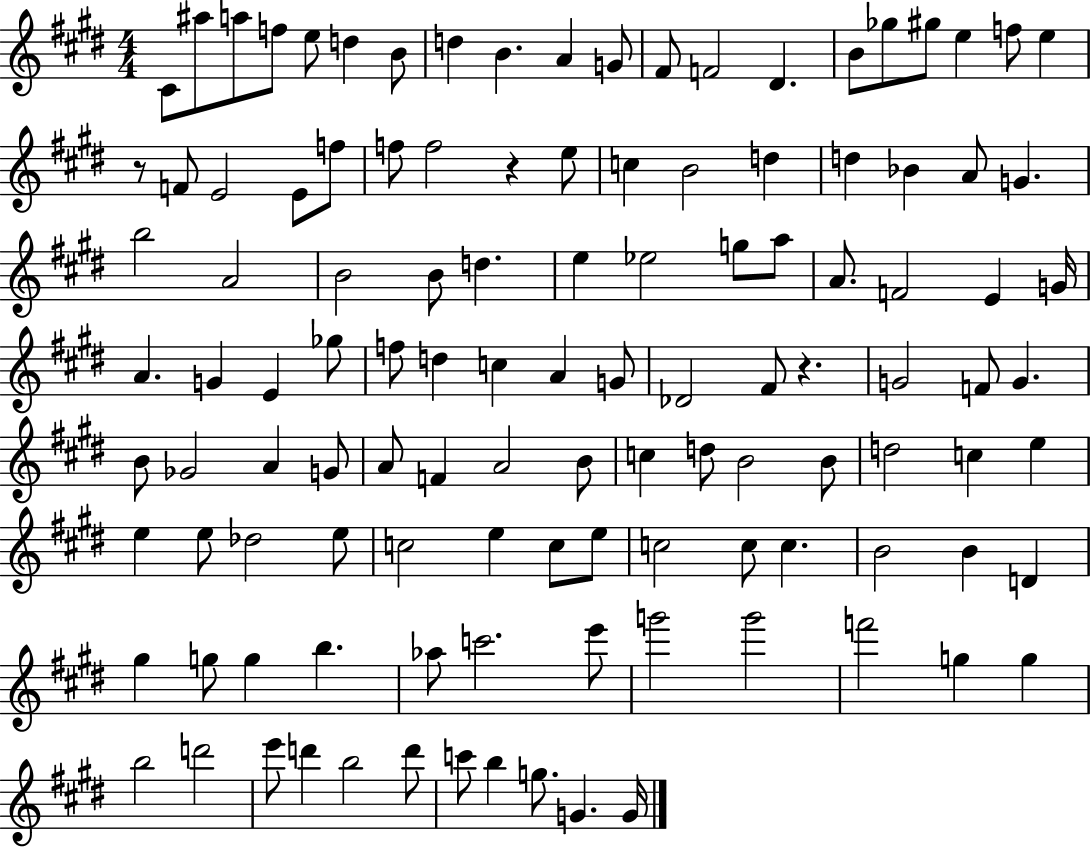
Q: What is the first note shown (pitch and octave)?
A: C#4